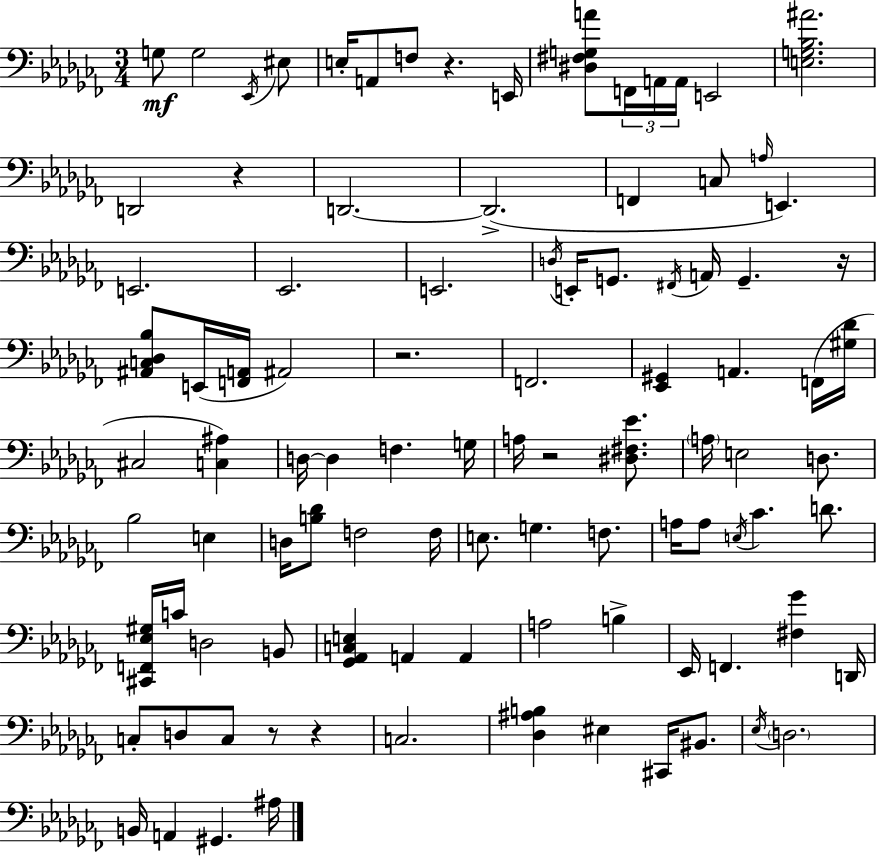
{
  \clef bass
  \numericTimeSignature
  \time 3/4
  \key aes \minor
  g8\mf g2 \acciaccatura { ees,16 } eis8 | e16-. a,8 f8 r4. e,16 | <dis fis g a'>8 \tuplet 3/2 { f,16 a,16 a,16 } e,2 | <e g bes ais'>2. | \break d,2 r4 | d,2.~ | d,2.->( | f,4 c8 \grace { a16 } e,4.) | \break e,2. | ees,2. | e,2. | \acciaccatura { d16 } e,16-. g,8. \acciaccatura { fis,16 } a,16 g,4.-- r16 | \break <ais, c des bes>8 e,16( <f, a,>16 ais,2) | r2. | f,2. | <ees, gis,>4 a,4. f,16( <gis des'>16 | \break cis2 <c ais>4) | d16~ d4 f4. g16 | a16 r2 <dis fis ees'>8. | \parenthesize a16 e2 d8. | \break bes2 e4 | d16 <b des'>8 f2 f16 | e8. g4. f8. | a16 a8 \acciaccatura { e16 } ces'4. d'8. | \break <cis, f, ees gis>16 c'16 d2 b,8 | <ges, aes, c e>4 a,4 a,4 | a2 b4-> | ees,16 f,4. <fis ges'>4 d,16 | \break c8-. d8 c8 r8 r4 | c2. | <des ais b>4 eis4 cis,16 bis,8. | \acciaccatura { ees16 } \parenthesize d2. | \break b,16 a,4 gis,4. ais16 | \bar "|."
}